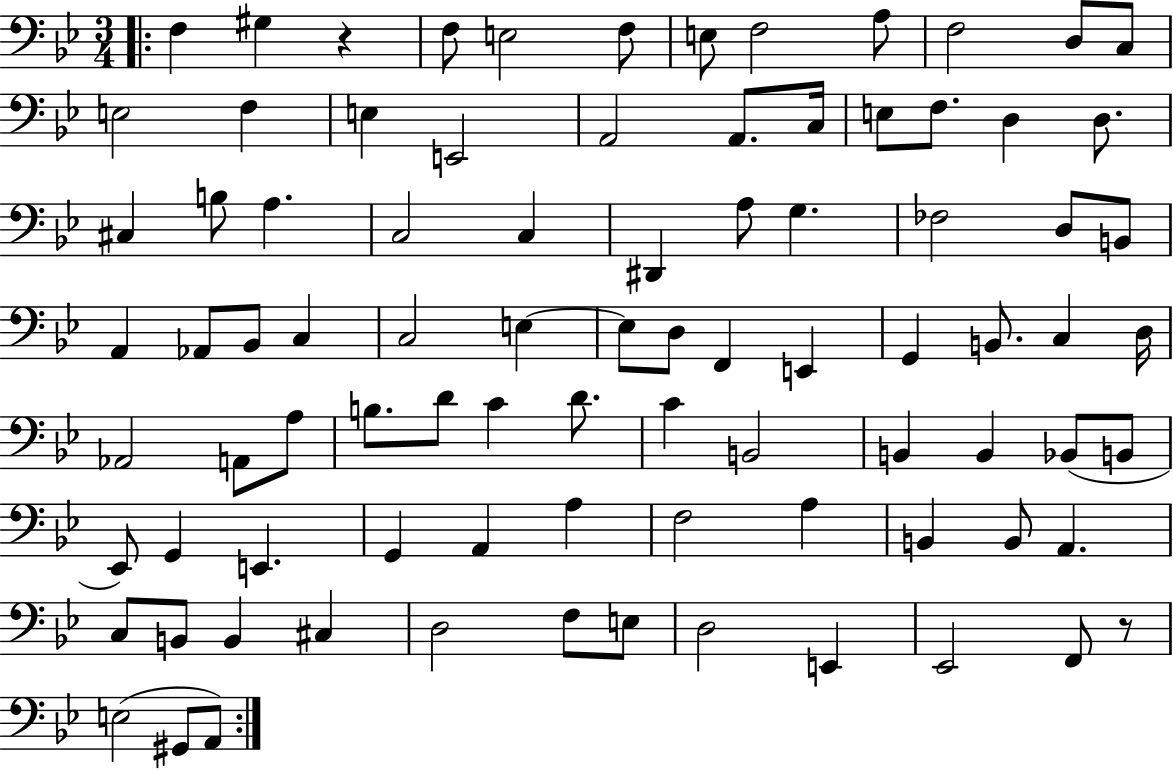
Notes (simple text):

F3/q G#3/q R/q F3/e E3/h F3/e E3/e F3/h A3/e F3/h D3/e C3/e E3/h F3/q E3/q E2/h A2/h A2/e. C3/s E3/e F3/e. D3/q D3/e. C#3/q B3/e A3/q. C3/h C3/q D#2/q A3/e G3/q. Fb3/h D3/e B2/e A2/q Ab2/e Bb2/e C3/q C3/h E3/q E3/e D3/e F2/q E2/q G2/q B2/e. C3/q D3/s Ab2/h A2/e A3/e B3/e. D4/e C4/q D4/e. C4/q B2/h B2/q B2/q Bb2/e B2/e Eb2/e G2/q E2/q. G2/q A2/q A3/q F3/h A3/q B2/q B2/e A2/q. C3/e B2/e B2/q C#3/q D3/h F3/e E3/e D3/h E2/q Eb2/h F2/e R/e E3/h G#2/e A2/e